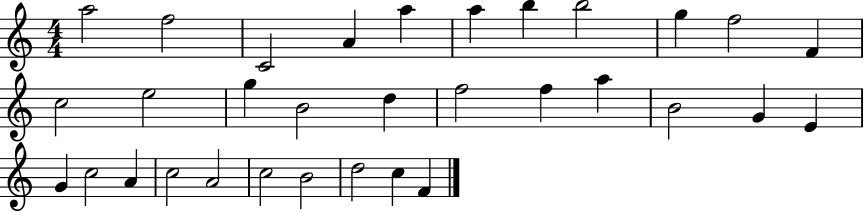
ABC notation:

X:1
T:
M:4/4
L:1/8
K:C
a4 f4 | C4 A2 a2 | a2 b2 b4 | g2 f4 F2 |
c4 e4 | g2 B4 d2 | f4 f2 a2 | B4 G2 E2 |
G2 c4 A2 | c4 A4 | c4 B4 | d4 c2 F2 |]